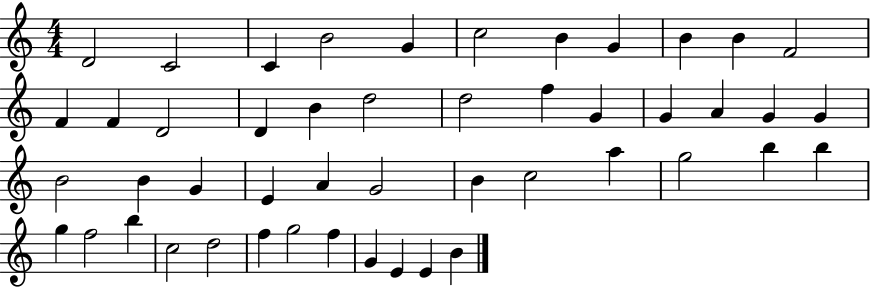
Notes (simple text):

D4/h C4/h C4/q B4/h G4/q C5/h B4/q G4/q B4/q B4/q F4/h F4/q F4/q D4/h D4/q B4/q D5/h D5/h F5/q G4/q G4/q A4/q G4/q G4/q B4/h B4/q G4/q E4/q A4/q G4/h B4/q C5/h A5/q G5/h B5/q B5/q G5/q F5/h B5/q C5/h D5/h F5/q G5/h F5/q G4/q E4/q E4/q B4/q